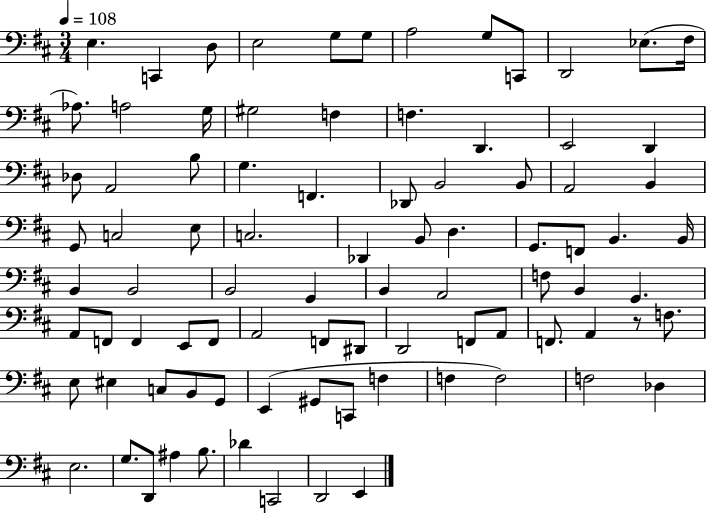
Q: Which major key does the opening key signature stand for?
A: D major